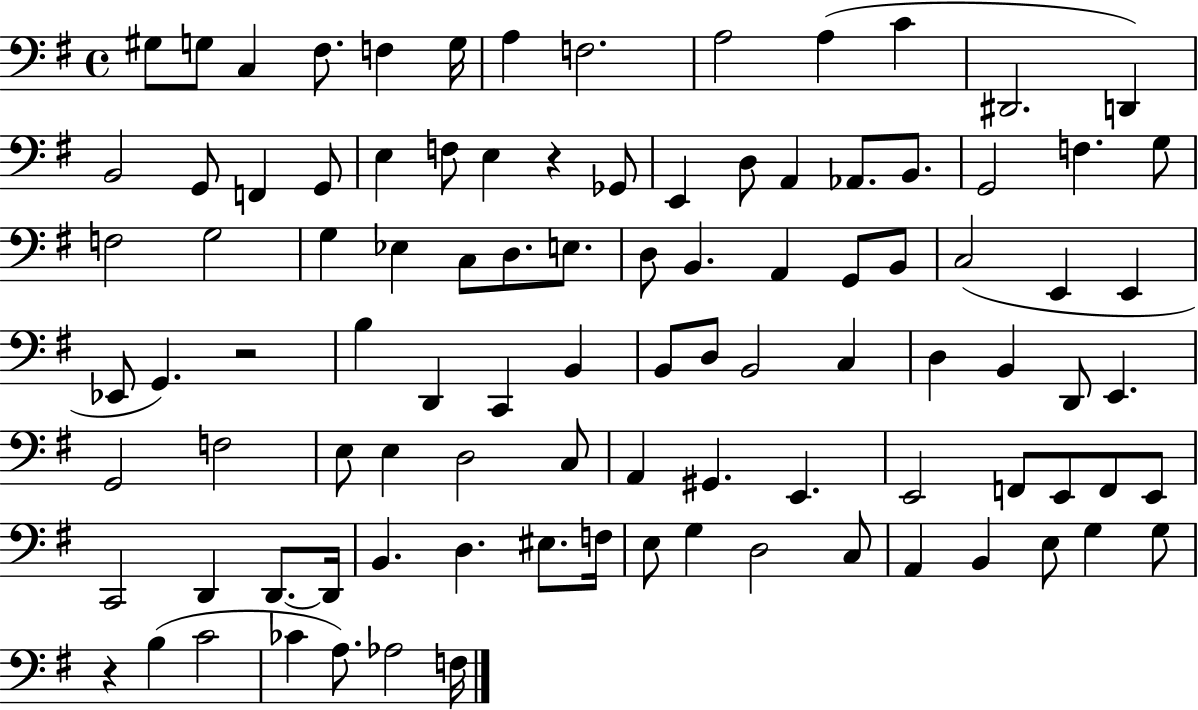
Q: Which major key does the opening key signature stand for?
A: G major